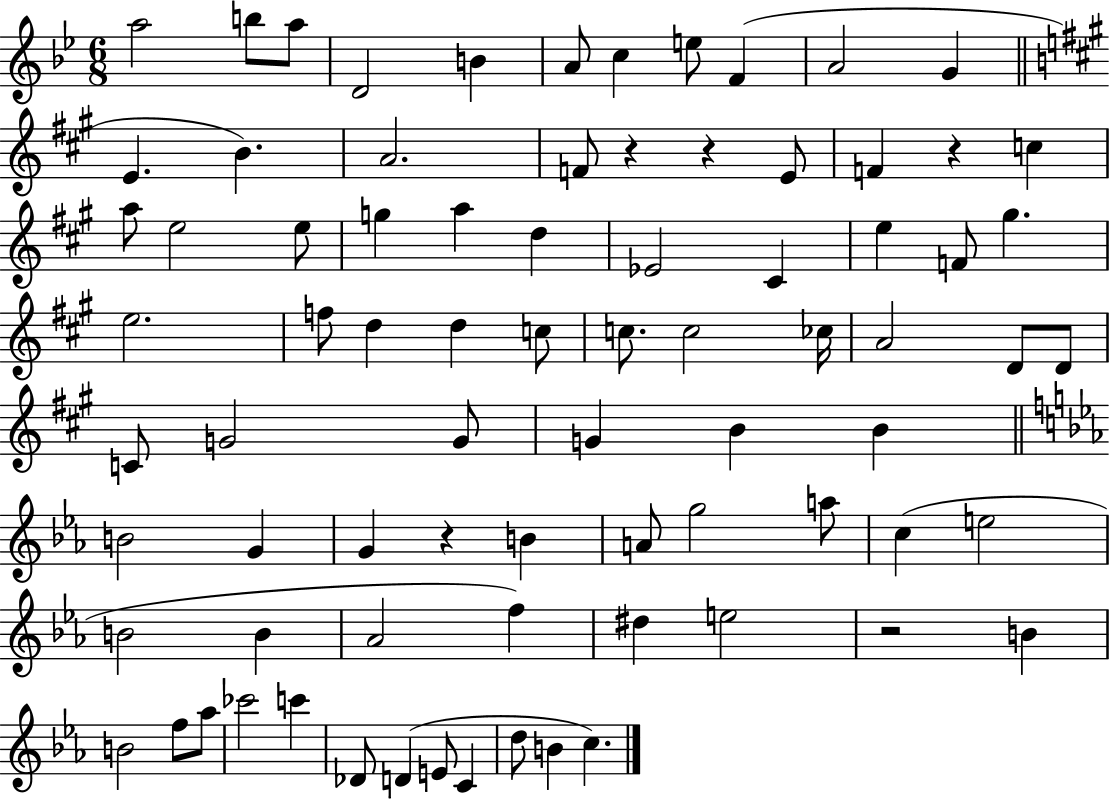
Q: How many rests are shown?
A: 5